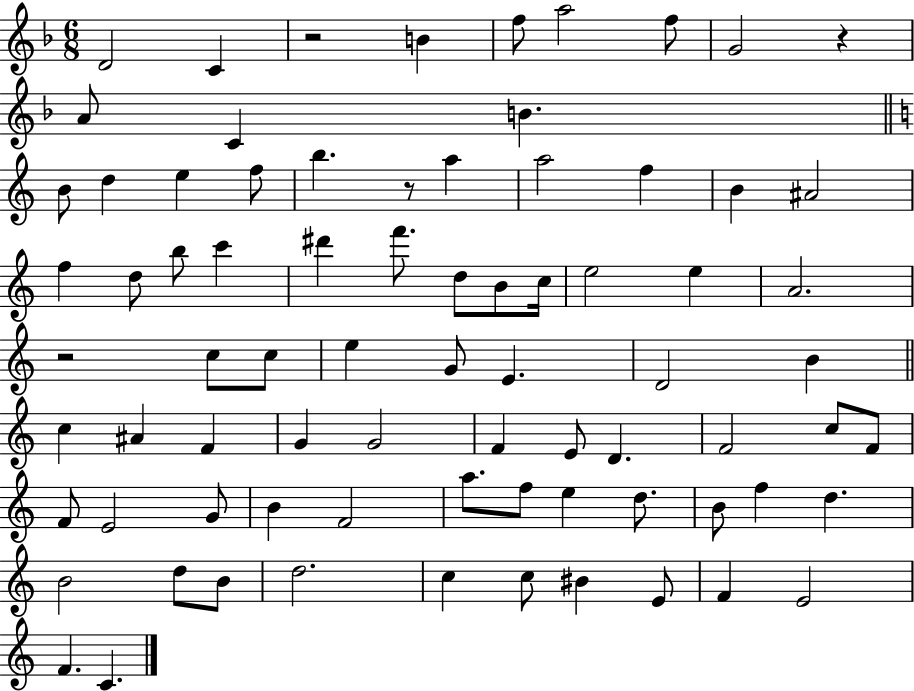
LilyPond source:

{
  \clef treble
  \numericTimeSignature
  \time 6/8
  \key f \major
  d'2 c'4 | r2 b'4 | f''8 a''2 f''8 | g'2 r4 | \break a'8 c'4 b'4. | \bar "||" \break \key c \major b'8 d''4 e''4 f''8 | b''4. r8 a''4 | a''2 f''4 | b'4 ais'2 | \break f''4 d''8 b''8 c'''4 | dis'''4 f'''8. d''8 b'8 c''16 | e''2 e''4 | a'2. | \break r2 c''8 c''8 | e''4 g'8 e'4. | d'2 b'4 | \bar "||" \break \key c \major c''4 ais'4 f'4 | g'4 g'2 | f'4 e'8 d'4. | f'2 c''8 f'8 | \break f'8 e'2 g'8 | b'4 f'2 | a''8. f''8 e''4 d''8. | b'8 f''4 d''4. | \break b'2 d''8 b'8 | d''2. | c''4 c''8 bis'4 e'8 | f'4 e'2 | \break f'4. c'4. | \bar "|."
}